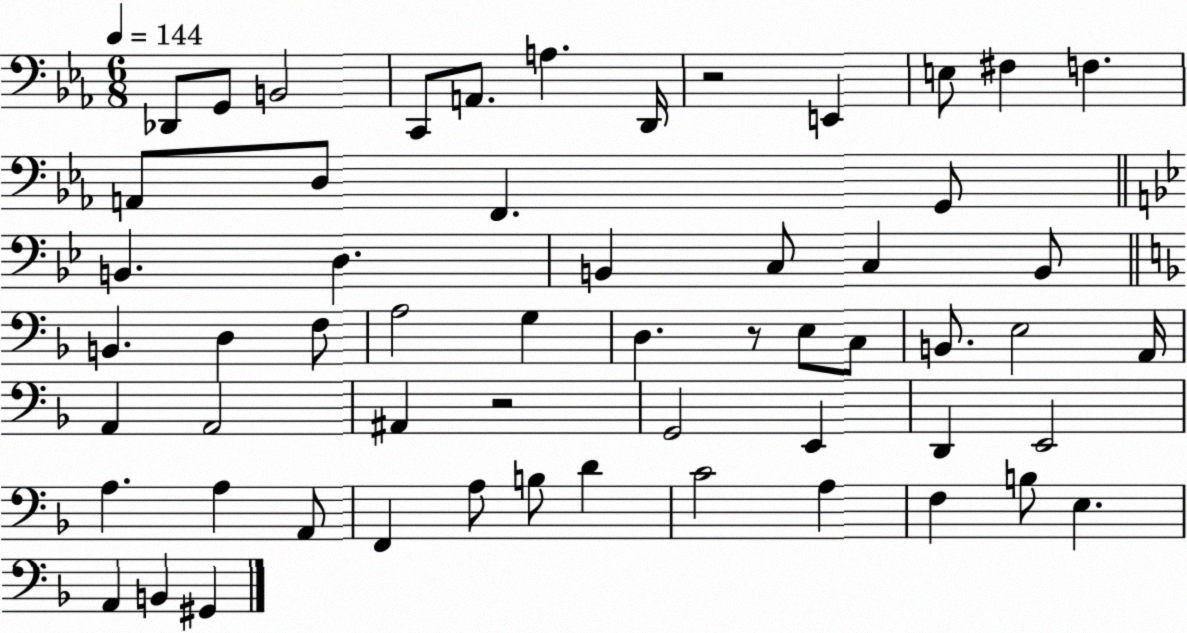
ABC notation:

X:1
T:
M:6/8
L:1/8
Q:1/4=144
K:Eb clef=bass
_D,, G,, =B,,4 | C,, =A,,3/2 =A,3 D,,/2 | z4 =E,,2 | =E, ^F,2 =F,3 |
=A,, D, F,,3 G,, ||
K:Bb clef=bass
=B,,3 D,3 | =B,,2 C, C,2 =B,, ||
K:Dm clef=bass
=B,,3 D,2 F, | A,4 G,2 | D,3 z E, C, | =B,,3/2 E,4 A,,/2 |
A,,2 A,,4 | ^A,,2 z4 | G,,4 E,,2 | D,,2 E,,4 |
A,3 A,2 A,, | F,,2 A, =B, D2 | C4 A,2 | F,2 =B, E,3 |
A,,2 =B,,2 ^G,,2 |]